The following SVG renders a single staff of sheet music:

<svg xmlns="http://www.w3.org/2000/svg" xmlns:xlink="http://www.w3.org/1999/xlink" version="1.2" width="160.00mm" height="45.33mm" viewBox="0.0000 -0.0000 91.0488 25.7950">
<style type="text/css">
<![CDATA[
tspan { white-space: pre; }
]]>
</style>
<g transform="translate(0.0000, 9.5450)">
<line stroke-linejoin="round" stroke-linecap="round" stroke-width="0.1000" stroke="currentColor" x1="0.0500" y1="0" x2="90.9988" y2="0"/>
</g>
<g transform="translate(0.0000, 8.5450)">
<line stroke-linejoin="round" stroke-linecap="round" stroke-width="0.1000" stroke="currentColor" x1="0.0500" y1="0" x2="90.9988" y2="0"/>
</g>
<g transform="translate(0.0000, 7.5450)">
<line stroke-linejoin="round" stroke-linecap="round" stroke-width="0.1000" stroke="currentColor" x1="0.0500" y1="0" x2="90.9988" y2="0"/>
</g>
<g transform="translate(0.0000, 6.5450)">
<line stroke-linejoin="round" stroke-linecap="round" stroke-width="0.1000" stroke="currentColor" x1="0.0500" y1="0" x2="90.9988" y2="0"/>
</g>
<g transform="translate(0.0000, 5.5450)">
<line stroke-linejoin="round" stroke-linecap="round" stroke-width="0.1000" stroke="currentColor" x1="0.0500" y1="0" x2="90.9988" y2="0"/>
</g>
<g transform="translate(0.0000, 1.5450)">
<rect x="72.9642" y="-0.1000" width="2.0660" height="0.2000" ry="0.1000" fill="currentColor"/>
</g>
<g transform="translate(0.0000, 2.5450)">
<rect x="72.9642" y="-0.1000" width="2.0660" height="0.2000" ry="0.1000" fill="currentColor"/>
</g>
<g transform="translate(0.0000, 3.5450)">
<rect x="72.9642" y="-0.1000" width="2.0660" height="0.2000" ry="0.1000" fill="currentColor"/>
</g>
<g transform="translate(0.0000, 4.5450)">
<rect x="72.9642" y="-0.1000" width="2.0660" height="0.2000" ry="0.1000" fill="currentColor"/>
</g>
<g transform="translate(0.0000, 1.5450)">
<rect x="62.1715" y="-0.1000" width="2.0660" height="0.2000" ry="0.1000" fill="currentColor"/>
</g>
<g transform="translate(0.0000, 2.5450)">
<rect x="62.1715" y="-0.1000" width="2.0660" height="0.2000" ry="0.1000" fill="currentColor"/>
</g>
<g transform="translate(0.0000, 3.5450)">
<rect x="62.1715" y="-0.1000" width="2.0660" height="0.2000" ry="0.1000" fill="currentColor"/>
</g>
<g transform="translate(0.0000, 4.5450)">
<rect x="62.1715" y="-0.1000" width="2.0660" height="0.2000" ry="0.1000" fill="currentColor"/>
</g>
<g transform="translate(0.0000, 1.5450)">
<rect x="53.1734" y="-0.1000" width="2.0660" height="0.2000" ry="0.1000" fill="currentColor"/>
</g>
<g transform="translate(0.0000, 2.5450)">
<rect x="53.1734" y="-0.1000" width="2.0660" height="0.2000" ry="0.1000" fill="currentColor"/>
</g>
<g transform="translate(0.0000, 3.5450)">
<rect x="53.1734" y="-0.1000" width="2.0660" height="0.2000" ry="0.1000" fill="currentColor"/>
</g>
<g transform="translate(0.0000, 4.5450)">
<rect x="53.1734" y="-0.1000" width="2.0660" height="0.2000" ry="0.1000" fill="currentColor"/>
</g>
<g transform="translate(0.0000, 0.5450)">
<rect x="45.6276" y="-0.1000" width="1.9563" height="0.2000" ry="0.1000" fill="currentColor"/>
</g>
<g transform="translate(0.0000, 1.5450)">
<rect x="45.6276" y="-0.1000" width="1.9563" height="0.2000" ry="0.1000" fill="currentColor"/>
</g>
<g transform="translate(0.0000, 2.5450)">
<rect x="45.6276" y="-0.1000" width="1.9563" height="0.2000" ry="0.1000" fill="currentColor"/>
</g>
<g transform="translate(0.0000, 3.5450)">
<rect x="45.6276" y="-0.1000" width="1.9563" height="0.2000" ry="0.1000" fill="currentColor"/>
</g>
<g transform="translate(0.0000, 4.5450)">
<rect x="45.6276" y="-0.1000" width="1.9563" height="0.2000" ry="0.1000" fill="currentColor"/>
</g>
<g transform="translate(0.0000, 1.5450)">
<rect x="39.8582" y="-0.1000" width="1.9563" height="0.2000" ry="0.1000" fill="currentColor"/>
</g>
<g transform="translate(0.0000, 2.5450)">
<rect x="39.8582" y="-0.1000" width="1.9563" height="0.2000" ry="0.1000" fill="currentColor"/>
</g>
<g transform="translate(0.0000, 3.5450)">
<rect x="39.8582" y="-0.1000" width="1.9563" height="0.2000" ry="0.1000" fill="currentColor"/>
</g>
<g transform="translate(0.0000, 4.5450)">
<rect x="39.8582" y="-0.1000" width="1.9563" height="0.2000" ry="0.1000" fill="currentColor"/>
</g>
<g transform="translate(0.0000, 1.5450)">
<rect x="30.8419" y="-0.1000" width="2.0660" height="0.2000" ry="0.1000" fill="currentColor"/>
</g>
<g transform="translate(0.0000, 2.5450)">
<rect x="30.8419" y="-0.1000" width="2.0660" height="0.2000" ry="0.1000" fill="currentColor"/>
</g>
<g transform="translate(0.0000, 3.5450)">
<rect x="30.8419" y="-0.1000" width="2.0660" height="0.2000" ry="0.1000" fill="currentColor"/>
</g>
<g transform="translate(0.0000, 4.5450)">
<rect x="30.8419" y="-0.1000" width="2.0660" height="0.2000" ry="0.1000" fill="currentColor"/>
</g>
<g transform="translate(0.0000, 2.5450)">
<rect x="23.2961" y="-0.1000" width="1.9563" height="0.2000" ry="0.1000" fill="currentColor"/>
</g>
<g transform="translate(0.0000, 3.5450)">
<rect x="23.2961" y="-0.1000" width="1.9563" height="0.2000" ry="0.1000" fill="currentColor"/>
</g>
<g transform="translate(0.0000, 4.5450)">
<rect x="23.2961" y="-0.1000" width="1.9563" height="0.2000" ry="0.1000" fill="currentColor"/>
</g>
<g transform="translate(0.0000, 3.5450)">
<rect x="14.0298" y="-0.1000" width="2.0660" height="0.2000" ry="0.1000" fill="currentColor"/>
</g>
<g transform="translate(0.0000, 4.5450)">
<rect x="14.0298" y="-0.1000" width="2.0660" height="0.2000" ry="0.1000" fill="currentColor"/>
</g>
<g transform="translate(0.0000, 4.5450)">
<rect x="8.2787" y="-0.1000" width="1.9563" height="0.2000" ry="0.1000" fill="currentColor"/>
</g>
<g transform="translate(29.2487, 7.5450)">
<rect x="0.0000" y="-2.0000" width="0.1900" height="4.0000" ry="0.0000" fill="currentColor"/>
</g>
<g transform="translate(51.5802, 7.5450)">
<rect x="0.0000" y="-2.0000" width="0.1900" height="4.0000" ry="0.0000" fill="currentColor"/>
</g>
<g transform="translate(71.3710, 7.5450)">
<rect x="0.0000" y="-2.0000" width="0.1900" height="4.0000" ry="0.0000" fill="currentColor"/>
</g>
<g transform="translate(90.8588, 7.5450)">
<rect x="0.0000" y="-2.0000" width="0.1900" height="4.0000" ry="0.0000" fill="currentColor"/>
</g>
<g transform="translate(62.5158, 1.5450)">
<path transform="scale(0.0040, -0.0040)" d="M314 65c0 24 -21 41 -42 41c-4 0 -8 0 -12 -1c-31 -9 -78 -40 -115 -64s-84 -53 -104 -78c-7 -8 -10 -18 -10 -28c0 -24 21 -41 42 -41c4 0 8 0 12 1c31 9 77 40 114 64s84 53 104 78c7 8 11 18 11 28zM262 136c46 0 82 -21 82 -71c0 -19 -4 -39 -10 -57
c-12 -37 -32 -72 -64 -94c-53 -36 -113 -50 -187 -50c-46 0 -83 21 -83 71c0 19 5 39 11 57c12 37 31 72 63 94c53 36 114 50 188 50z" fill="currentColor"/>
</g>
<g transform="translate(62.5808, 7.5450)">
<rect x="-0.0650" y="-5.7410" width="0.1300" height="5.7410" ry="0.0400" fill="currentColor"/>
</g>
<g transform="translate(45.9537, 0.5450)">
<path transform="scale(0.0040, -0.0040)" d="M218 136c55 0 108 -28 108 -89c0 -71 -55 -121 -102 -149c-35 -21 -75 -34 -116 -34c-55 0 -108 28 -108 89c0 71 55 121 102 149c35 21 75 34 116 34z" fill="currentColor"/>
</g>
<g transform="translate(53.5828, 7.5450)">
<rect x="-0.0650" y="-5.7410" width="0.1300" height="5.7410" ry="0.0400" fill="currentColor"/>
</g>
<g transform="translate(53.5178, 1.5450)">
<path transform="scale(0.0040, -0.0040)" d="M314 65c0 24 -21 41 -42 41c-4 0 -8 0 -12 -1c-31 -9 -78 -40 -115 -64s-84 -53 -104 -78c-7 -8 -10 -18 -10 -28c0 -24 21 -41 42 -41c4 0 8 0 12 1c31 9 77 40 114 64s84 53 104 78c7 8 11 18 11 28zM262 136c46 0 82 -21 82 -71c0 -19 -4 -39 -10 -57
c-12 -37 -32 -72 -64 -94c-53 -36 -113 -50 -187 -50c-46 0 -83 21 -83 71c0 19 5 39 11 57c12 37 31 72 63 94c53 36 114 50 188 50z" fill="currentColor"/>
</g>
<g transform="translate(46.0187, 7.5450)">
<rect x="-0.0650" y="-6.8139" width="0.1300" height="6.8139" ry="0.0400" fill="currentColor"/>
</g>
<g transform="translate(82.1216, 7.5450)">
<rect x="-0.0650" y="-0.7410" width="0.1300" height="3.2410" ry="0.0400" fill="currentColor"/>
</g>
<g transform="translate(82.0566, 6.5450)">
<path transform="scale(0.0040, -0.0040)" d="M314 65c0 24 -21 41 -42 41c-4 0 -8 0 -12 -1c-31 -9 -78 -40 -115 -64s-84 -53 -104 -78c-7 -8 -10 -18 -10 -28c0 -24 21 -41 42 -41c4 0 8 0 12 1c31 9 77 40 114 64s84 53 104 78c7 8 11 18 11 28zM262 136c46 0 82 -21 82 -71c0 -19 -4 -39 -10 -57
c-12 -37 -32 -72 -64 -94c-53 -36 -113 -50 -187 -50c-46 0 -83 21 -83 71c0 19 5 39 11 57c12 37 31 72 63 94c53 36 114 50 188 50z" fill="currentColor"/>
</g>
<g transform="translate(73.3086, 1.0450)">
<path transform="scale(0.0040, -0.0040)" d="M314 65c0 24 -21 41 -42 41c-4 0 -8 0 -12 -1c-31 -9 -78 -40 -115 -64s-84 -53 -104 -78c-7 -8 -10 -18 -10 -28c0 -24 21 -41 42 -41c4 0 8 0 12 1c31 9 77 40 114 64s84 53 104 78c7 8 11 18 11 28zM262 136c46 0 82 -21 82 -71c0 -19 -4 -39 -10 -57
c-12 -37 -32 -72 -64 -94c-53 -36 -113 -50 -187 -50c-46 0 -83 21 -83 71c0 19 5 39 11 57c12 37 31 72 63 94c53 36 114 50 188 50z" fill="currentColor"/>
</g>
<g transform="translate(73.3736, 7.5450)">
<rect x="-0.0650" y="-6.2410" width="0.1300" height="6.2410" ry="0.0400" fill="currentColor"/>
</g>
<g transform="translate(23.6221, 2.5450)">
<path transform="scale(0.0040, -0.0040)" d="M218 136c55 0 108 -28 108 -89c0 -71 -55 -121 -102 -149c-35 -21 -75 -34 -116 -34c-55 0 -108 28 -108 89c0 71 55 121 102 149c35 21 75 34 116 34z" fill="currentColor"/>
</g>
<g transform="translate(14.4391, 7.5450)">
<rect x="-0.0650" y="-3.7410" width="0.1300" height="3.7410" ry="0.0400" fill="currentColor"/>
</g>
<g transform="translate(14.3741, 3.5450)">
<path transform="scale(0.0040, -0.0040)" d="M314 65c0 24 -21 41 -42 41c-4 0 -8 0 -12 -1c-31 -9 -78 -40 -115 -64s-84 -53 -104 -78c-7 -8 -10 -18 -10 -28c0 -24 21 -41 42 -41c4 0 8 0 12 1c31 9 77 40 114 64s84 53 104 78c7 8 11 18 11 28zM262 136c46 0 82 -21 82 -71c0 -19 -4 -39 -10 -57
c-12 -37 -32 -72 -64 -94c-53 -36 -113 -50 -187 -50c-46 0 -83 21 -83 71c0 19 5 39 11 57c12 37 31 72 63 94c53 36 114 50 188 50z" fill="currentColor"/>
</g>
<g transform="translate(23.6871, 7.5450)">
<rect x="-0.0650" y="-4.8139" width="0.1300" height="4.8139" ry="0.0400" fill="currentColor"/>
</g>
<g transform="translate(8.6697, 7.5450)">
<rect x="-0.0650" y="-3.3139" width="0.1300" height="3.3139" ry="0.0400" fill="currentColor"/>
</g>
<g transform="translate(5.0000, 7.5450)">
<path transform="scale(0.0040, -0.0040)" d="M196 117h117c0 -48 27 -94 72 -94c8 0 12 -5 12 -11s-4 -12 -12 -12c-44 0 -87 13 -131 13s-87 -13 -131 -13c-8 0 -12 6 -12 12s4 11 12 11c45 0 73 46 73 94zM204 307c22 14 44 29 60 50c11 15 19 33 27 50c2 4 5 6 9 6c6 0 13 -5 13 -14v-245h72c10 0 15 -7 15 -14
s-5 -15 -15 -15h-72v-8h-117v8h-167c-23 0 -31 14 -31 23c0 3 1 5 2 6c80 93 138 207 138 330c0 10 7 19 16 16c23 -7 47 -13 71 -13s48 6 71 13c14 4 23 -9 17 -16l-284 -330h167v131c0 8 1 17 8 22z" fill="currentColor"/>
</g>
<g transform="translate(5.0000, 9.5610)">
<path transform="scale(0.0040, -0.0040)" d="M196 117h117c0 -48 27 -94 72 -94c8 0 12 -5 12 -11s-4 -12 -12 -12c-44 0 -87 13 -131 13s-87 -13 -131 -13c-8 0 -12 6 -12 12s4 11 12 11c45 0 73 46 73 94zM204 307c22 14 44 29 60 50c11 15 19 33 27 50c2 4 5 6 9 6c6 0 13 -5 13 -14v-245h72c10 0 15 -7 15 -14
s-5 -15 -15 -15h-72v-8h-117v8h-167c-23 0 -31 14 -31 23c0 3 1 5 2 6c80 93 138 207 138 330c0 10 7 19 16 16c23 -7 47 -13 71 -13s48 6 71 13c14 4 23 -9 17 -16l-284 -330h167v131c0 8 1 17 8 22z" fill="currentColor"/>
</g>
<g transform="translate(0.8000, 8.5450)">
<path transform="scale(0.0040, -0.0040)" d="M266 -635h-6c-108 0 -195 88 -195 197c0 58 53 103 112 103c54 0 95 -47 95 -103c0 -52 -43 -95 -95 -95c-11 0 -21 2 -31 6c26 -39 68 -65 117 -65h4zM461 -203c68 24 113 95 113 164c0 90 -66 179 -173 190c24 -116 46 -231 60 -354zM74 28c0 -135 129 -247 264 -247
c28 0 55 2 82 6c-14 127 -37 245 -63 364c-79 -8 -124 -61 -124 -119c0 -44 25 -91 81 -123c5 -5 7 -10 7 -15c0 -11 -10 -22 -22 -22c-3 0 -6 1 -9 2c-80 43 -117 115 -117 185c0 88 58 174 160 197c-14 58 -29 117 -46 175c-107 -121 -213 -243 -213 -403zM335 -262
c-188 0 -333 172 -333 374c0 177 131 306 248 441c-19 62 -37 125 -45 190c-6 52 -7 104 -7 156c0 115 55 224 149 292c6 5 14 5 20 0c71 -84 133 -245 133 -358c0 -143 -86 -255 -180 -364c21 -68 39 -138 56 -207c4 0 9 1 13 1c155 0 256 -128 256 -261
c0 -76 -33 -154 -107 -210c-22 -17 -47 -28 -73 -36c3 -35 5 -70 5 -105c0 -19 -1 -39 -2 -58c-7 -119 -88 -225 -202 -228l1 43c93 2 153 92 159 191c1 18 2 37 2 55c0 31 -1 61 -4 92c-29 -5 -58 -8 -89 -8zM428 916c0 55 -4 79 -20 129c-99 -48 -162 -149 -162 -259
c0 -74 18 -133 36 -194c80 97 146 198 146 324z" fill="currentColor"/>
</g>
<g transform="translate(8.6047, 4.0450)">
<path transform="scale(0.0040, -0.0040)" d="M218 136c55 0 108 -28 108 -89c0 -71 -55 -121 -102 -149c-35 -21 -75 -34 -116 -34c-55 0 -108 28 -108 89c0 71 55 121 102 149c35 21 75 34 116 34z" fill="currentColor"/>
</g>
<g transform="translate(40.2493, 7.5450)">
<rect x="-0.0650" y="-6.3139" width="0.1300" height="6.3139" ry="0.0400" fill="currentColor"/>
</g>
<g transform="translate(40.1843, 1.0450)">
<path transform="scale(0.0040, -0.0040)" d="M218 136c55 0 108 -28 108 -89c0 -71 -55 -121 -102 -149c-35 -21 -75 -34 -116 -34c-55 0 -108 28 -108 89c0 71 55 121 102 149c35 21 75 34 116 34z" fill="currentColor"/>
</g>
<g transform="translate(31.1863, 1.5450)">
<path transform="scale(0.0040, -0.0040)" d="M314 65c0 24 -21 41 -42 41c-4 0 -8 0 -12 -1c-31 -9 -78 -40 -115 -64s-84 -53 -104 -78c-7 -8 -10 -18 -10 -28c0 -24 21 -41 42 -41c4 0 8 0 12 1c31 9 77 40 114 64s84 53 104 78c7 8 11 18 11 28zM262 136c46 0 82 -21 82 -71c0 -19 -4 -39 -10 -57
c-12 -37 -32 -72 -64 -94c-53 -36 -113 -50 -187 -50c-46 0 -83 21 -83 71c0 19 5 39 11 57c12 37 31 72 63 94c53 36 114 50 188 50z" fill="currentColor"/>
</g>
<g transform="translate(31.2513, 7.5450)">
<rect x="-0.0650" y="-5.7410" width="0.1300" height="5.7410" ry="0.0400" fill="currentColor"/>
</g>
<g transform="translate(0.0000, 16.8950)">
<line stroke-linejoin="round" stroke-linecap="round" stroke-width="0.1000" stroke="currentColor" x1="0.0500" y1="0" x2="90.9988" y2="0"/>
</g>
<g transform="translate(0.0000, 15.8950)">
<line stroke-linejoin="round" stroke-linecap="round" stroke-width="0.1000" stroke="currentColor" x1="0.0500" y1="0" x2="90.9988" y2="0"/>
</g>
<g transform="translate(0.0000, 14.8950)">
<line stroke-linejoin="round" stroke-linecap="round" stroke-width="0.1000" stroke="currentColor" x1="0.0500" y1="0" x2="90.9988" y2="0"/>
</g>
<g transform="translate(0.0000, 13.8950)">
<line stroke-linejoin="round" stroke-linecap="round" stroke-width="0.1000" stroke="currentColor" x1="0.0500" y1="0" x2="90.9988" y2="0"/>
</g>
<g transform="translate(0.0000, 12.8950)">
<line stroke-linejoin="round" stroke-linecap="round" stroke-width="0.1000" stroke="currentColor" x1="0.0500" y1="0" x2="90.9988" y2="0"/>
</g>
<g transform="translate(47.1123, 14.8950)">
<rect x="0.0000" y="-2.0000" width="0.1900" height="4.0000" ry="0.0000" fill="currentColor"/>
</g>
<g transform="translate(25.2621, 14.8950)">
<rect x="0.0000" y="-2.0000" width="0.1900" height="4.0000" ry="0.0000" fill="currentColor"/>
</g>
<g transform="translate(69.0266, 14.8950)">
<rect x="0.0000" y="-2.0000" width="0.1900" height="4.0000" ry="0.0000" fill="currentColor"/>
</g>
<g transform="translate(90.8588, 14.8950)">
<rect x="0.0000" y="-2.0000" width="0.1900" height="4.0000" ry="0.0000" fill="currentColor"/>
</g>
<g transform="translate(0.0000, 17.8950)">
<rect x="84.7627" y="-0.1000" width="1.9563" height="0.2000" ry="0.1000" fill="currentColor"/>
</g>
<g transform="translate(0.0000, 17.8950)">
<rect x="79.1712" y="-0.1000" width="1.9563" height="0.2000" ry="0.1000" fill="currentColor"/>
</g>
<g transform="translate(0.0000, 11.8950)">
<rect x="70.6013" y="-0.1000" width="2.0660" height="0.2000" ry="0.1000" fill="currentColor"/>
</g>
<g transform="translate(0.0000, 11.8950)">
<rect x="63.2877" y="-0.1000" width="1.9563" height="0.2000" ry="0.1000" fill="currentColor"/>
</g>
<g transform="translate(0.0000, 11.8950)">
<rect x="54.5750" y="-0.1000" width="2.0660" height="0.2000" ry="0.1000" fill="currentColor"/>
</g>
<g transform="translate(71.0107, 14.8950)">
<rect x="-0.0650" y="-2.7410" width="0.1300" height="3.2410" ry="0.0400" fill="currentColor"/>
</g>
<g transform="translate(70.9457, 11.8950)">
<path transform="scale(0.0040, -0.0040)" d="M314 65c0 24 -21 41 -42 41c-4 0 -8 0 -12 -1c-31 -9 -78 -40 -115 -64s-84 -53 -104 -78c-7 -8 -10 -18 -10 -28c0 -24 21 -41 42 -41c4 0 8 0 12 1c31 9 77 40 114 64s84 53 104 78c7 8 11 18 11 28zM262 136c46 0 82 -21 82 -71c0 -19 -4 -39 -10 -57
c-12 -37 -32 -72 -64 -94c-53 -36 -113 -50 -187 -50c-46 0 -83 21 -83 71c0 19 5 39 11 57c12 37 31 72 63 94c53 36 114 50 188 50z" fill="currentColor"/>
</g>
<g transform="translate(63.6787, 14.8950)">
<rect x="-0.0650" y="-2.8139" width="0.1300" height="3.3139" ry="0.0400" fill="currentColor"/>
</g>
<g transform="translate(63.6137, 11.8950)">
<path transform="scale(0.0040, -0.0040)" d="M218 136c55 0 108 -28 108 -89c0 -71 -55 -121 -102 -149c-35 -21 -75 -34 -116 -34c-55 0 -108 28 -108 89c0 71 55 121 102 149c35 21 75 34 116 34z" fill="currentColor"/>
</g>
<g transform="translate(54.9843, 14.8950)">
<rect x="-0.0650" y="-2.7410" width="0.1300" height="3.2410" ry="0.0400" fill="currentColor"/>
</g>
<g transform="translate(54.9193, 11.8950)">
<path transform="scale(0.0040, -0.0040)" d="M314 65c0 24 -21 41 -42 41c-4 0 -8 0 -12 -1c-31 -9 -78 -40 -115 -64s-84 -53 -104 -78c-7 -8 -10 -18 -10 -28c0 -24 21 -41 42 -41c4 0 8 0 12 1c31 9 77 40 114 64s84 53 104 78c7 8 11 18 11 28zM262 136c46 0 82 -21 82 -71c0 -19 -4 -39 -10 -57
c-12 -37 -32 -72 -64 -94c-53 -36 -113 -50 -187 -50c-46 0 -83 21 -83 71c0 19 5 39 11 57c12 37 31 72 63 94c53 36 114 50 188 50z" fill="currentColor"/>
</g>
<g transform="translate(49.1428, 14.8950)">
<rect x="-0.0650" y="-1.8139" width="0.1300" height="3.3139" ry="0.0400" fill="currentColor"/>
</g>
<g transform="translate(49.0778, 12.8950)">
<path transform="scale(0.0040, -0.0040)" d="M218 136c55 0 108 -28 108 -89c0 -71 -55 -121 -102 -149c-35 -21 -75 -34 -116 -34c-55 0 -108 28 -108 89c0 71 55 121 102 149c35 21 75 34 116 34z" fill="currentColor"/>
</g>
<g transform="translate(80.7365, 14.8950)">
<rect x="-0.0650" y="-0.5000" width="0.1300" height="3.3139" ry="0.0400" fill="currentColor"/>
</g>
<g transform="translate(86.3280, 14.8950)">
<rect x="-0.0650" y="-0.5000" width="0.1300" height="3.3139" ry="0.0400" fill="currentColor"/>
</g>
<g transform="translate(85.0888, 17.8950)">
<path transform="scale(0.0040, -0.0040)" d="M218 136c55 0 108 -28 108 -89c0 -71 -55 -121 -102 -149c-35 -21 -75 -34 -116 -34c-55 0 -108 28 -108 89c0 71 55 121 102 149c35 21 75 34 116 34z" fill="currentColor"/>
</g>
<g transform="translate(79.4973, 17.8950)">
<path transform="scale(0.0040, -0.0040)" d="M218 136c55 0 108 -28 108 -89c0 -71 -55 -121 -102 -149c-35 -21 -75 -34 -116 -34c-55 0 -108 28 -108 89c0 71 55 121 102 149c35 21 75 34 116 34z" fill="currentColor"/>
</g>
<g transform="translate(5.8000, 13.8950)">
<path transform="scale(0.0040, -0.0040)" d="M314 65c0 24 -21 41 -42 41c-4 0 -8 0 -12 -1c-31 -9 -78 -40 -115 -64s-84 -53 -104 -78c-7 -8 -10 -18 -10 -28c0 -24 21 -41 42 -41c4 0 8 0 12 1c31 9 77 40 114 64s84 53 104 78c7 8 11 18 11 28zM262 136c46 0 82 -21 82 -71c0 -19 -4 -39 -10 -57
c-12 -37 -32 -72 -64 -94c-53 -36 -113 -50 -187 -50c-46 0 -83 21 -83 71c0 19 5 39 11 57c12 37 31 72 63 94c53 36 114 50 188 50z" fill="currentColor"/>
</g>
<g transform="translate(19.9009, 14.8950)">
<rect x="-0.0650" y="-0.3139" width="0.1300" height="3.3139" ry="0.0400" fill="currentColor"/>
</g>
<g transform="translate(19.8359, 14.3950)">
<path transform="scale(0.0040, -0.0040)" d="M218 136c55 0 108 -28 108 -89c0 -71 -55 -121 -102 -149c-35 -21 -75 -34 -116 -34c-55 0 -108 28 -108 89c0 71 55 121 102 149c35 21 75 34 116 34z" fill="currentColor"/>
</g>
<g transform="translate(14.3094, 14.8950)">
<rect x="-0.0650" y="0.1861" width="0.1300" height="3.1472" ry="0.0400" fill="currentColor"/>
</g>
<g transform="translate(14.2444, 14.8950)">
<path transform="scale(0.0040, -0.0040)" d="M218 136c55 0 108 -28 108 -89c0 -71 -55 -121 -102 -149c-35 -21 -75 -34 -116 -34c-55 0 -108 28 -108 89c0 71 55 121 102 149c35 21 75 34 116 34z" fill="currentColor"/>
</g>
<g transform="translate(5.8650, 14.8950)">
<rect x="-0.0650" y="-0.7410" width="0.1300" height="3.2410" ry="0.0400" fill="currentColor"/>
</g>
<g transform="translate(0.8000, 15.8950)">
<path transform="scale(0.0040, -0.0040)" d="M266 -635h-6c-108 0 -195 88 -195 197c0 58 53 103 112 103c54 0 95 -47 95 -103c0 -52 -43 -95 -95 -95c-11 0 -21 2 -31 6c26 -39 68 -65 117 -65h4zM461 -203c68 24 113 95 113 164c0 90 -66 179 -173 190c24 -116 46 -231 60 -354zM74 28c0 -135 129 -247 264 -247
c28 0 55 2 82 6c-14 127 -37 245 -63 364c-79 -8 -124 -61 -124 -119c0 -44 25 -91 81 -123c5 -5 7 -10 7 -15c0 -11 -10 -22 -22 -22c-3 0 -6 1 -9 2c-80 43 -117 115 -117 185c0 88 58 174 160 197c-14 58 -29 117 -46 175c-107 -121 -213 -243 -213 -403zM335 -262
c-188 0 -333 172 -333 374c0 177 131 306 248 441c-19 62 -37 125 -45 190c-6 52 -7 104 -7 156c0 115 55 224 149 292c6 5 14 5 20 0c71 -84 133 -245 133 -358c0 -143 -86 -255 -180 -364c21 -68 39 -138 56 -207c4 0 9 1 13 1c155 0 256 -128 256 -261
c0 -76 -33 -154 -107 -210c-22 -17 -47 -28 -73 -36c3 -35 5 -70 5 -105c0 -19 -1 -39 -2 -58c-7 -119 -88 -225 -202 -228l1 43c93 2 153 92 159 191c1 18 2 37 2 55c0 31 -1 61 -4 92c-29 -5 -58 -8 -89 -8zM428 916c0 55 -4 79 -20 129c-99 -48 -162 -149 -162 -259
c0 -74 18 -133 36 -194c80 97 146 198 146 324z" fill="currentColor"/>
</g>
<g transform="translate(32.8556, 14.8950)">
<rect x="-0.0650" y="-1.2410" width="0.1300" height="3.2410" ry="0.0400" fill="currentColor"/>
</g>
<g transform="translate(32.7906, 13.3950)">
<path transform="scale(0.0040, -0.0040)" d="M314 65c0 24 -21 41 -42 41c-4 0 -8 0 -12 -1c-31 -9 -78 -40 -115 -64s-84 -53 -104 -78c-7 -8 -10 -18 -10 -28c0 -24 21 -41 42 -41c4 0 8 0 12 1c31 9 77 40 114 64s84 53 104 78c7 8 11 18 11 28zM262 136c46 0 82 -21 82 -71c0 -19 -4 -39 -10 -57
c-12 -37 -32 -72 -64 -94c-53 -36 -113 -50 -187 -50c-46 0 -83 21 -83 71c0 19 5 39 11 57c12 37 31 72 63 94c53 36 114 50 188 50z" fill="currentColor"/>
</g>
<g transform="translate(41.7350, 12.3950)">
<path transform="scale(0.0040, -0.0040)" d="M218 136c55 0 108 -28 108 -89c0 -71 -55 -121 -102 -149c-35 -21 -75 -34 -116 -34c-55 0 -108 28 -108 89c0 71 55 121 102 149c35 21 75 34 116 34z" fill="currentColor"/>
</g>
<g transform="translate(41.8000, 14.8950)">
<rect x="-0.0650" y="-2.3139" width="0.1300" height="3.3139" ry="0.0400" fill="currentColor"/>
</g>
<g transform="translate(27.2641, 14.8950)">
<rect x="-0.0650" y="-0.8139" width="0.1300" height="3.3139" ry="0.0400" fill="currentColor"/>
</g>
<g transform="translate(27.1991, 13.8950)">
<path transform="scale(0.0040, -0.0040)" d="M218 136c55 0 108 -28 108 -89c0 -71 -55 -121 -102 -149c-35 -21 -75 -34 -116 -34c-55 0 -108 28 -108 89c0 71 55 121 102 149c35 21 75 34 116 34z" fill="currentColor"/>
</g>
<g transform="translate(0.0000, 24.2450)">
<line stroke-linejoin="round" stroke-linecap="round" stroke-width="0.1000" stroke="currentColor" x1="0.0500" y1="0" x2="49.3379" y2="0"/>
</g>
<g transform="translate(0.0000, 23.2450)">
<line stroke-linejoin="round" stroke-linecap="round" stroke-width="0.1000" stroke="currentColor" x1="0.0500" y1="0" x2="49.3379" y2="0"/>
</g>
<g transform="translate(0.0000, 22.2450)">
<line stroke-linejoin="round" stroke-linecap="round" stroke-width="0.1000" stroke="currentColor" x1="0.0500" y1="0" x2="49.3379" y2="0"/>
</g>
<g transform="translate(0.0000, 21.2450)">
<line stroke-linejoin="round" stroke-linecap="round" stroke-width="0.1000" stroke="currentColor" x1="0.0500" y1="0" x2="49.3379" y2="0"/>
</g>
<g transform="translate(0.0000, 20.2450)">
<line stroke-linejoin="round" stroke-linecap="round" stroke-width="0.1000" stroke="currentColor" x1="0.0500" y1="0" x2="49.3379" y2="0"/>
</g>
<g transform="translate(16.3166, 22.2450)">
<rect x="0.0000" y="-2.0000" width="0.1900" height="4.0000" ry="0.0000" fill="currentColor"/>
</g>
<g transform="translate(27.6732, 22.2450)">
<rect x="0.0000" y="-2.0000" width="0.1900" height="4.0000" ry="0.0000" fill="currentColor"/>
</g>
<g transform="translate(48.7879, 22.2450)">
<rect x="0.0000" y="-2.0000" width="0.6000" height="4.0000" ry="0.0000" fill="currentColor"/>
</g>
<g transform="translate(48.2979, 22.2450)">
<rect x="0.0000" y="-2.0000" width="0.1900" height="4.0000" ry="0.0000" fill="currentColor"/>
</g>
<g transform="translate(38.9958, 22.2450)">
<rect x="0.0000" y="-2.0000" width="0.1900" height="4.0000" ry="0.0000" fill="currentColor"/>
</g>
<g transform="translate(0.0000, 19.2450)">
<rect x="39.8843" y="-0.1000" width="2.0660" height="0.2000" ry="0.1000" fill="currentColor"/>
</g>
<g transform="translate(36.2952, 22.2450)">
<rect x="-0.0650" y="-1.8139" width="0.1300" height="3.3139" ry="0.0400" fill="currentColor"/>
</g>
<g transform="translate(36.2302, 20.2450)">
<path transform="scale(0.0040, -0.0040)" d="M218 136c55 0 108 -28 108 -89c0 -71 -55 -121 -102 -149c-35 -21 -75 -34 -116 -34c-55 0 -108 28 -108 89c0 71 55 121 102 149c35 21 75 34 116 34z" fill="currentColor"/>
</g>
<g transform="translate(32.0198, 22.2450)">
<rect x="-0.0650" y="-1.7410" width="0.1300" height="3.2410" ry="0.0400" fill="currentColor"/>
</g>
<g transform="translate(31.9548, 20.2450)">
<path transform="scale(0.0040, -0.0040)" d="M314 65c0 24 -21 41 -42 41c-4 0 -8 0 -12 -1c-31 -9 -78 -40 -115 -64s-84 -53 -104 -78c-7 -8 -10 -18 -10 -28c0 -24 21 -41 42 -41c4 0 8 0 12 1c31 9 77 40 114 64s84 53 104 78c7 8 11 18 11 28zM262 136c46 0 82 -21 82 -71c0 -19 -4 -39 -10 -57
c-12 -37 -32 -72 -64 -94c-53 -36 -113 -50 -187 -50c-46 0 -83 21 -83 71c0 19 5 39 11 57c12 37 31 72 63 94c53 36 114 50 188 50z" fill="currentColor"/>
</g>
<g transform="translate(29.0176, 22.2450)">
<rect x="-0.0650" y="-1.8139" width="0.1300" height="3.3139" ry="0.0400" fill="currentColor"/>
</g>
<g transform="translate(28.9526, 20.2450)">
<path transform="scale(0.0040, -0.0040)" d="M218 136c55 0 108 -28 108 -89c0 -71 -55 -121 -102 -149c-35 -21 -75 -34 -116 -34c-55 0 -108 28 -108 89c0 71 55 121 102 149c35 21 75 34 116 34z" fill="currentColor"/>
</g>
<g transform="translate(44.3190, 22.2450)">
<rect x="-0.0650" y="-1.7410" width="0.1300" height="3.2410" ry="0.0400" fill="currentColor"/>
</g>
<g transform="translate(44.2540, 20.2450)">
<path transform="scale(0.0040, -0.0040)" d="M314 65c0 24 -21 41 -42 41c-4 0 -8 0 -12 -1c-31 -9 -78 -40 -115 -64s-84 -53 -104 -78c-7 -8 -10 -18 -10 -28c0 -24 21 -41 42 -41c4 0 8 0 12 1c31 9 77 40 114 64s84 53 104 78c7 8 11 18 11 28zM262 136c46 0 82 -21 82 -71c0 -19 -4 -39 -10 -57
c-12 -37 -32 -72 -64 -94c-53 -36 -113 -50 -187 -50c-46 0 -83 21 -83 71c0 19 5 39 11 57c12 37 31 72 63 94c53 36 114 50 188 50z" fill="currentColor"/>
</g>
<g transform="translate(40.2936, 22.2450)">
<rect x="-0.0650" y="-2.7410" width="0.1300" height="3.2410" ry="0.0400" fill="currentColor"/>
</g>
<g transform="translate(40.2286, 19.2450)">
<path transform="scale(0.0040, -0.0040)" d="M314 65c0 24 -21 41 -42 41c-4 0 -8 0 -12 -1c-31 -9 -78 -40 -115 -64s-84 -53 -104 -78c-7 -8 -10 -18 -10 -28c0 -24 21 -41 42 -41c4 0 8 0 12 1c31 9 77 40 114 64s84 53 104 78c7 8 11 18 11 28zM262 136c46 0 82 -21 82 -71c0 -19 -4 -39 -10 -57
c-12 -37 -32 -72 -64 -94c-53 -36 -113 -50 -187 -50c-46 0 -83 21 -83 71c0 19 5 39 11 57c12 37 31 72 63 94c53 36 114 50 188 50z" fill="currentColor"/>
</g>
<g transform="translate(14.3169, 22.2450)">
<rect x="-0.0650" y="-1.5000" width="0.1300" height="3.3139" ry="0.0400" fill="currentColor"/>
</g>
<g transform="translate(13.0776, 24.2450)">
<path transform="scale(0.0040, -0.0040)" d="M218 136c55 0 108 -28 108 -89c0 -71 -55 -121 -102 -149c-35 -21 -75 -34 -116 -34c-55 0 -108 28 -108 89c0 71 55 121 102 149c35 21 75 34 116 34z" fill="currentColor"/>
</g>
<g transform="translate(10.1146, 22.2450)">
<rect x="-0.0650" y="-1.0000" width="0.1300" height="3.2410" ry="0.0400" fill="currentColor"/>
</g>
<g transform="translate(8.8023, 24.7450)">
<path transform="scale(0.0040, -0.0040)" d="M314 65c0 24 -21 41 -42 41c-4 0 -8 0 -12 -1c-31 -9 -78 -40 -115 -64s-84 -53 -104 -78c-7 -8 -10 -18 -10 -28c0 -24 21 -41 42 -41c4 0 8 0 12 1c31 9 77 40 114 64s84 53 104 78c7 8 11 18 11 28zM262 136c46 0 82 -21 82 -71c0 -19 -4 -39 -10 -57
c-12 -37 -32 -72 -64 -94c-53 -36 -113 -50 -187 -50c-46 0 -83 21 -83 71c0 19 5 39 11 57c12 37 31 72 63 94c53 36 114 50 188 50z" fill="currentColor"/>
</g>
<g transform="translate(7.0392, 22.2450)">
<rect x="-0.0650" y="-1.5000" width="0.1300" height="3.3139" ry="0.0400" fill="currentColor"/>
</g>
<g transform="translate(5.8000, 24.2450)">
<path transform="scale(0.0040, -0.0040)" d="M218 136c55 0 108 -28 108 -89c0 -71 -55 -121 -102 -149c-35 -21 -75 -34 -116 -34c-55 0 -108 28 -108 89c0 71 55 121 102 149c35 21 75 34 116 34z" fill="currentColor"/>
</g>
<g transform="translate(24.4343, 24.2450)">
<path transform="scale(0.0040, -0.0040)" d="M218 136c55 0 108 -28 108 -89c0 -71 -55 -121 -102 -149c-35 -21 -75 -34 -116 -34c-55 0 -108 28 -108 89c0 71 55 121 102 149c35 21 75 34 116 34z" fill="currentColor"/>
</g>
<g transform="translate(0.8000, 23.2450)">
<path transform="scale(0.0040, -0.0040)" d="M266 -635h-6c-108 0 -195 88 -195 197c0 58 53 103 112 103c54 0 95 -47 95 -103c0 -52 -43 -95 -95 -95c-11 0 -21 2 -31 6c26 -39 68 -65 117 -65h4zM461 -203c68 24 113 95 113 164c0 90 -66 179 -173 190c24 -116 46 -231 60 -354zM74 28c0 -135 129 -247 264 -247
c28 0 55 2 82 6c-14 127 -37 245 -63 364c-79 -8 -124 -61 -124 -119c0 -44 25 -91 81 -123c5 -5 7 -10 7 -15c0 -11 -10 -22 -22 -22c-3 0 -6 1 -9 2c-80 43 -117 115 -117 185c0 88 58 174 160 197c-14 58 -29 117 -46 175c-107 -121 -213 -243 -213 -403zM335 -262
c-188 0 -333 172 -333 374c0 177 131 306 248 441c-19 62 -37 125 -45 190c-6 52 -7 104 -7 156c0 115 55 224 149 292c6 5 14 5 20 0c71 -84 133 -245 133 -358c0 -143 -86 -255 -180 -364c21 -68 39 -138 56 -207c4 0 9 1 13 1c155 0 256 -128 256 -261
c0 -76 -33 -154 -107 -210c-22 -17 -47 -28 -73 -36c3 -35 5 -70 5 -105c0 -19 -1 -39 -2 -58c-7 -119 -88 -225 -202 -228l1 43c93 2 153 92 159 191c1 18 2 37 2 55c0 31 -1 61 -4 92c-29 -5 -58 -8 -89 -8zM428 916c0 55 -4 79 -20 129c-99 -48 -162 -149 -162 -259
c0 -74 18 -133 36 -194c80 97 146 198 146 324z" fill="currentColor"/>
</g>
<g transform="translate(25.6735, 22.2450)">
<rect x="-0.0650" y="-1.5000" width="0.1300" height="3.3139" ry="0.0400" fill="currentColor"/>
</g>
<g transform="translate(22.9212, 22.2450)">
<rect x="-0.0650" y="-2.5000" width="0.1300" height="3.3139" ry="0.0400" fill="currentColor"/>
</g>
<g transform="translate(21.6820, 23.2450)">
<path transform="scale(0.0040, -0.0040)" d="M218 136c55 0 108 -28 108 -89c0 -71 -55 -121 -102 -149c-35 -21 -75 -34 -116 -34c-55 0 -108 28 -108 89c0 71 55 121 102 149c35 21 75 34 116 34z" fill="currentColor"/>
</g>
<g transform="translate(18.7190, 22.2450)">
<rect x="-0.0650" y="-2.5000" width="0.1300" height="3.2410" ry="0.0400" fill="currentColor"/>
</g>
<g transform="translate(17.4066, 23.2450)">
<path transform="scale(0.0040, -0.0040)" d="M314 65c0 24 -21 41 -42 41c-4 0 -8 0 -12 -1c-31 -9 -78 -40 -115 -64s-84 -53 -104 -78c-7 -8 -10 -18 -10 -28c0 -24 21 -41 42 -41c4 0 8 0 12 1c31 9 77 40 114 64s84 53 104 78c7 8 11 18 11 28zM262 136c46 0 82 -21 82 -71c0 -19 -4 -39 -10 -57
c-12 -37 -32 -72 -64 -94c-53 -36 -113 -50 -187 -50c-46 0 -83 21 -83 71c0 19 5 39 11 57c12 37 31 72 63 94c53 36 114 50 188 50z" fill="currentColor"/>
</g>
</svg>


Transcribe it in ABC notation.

X:1
T:
M:4/4
L:1/8
K:C
b2 c'4 e'2 | g'4 a'2 b'2 | g'4 g'4 | a'4 d4 |
d4 B2 c2 | d2 e4 g2 | f2 a4 a2 | a4 C2 C2 |
E2 D4 E2 | G4 G2 E2 | f2 f4 f2 | a4 f4 |]